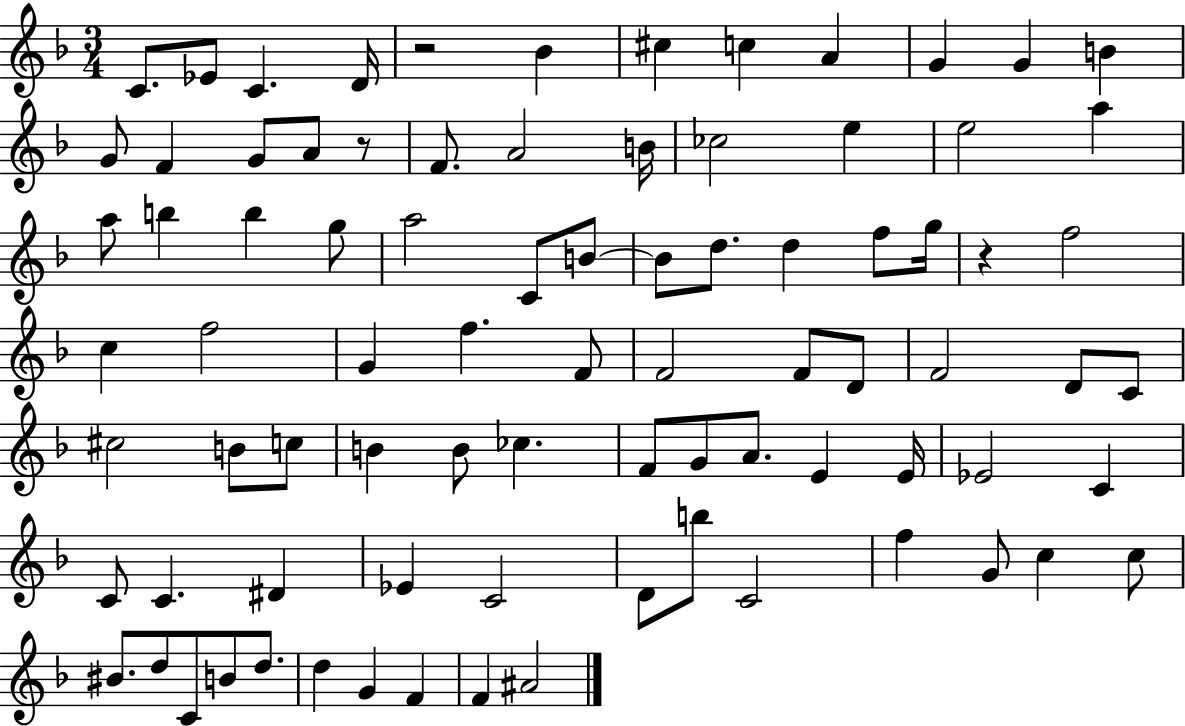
{
  \clef treble
  \numericTimeSignature
  \time 3/4
  \key f \major
  c'8. ees'8 c'4. d'16 | r2 bes'4 | cis''4 c''4 a'4 | g'4 g'4 b'4 | \break g'8 f'4 g'8 a'8 r8 | f'8. a'2 b'16 | ces''2 e''4 | e''2 a''4 | \break a''8 b''4 b''4 g''8 | a''2 c'8 b'8~ | b'8 d''8. d''4 f''8 g''16 | r4 f''2 | \break c''4 f''2 | g'4 f''4. f'8 | f'2 f'8 d'8 | f'2 d'8 c'8 | \break cis''2 b'8 c''8 | b'4 b'8 ces''4. | f'8 g'8 a'8. e'4 e'16 | ees'2 c'4 | \break c'8 c'4. dis'4 | ees'4 c'2 | d'8 b''8 c'2 | f''4 g'8 c''4 c''8 | \break bis'8. d''8 c'8 b'8 d''8. | d''4 g'4 f'4 | f'4 ais'2 | \bar "|."
}